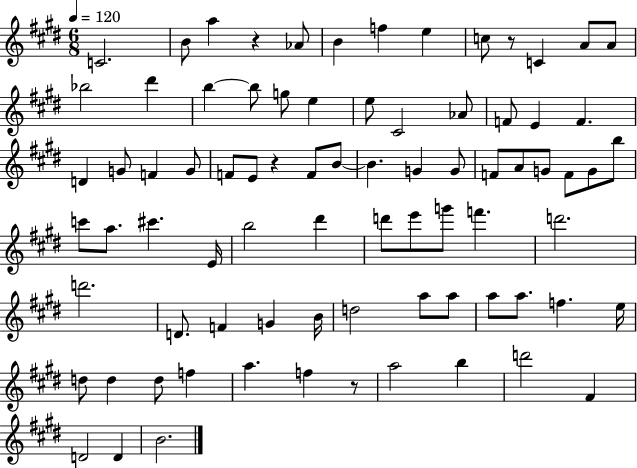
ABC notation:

X:1
T:
M:6/8
L:1/8
Q:1/4=120
K:E
=C6 | B a2 z2 _A | B2 =f2 e2 | =c z =C2 A A |
_b4 d'2 | b2- b =g e2 | e C4 _A | =F E2 =F3 |
=D2 =G =F2 =G | =F E z2 =F B- | B3 =G2 =G | =F A =G =F =G b |
=c' a3/2 ^c'3 E/2 | b4 d'2 | =d' e' =g' =f'3 | =d'6 |
=d'6 | =D3/2 =F2 =G2 B/2 | =d4 a a | a a3/2 =f3 e/2 |
=d =d2 =d =f2 | a3 =f2 z | a4 b2 | =d'4 F2 |
=D4 =D2 | B6 |]